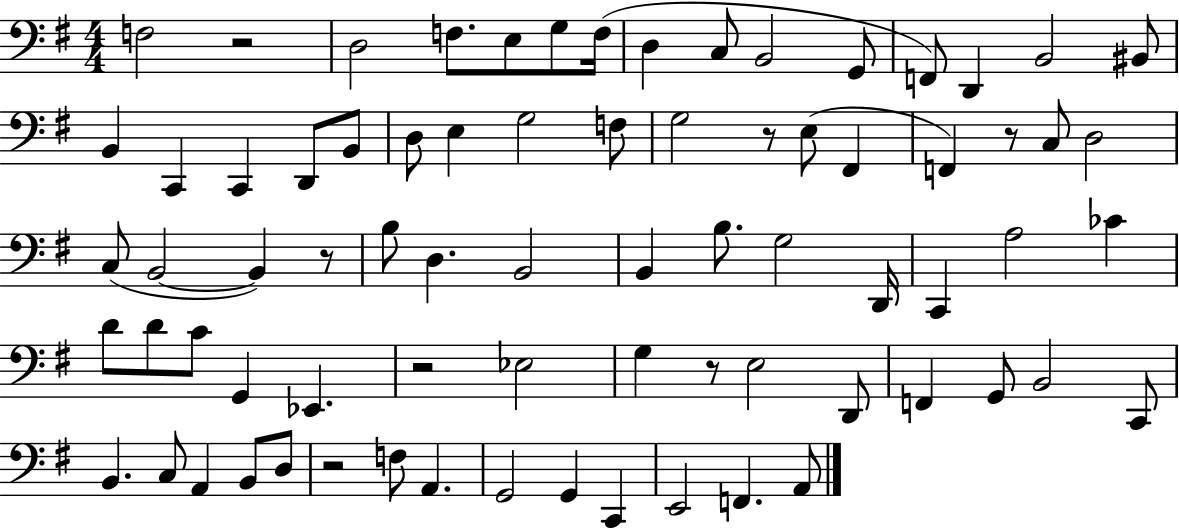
{
  \clef bass
  \numericTimeSignature
  \time 4/4
  \key g \major
  f2 r2 | d2 f8. e8 g8 f16( | d4 c8 b,2 g,8 | f,8) d,4 b,2 bis,8 | \break b,4 c,4 c,4 d,8 b,8 | d8 e4 g2 f8 | g2 r8 e8( fis,4 | f,4) r8 c8 d2 | \break c8( b,2~ b,4) r8 | b8 d4. b,2 | b,4 b8. g2 d,16 | c,4 a2 ces'4 | \break d'8 d'8 c'8 g,4 ees,4. | r2 ees2 | g4 r8 e2 d,8 | f,4 g,8 b,2 c,8 | \break b,4. c8 a,4 b,8 d8 | r2 f8 a,4. | g,2 g,4 c,4 | e,2 f,4. a,8 | \break \bar "|."
}